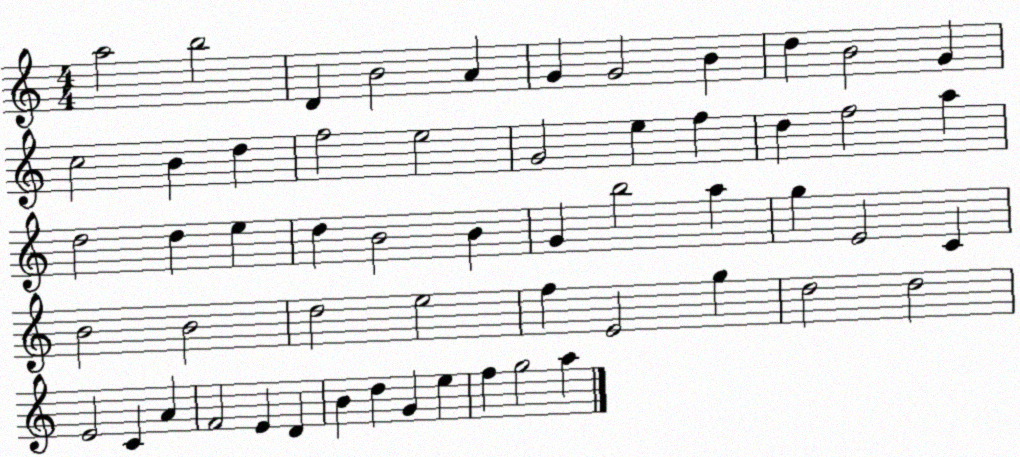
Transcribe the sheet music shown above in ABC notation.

X:1
T:
M:4/4
L:1/8
K:C
a4 b4 | D2 B4 A2 | G2 G4 B2 | d2 B4 G2 |
c4 B2 d2 | f4 e4 | G4 e2 f2 | d2 f4 a2 |
d4 d2 e2 | d2 B4 B2 | G2 b4 a2 | g2 E4 C2 |
B4 B4 | d4 e4 | f2 E4 g2 | d4 d4 |
E4 C2 A2 | F4 E2 D2 | B2 d2 G2 e2 | f2 g4 a2 |]